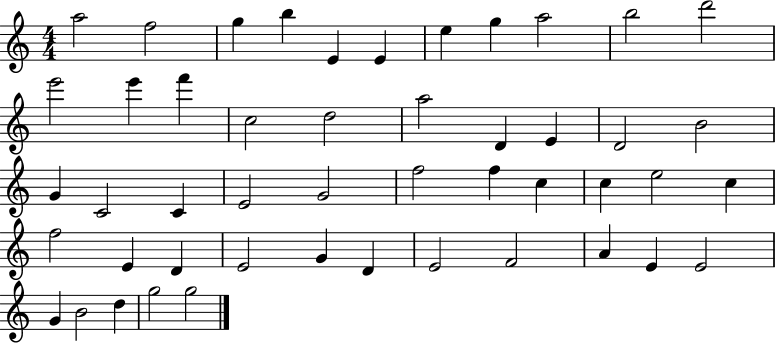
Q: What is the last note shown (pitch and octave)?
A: G5